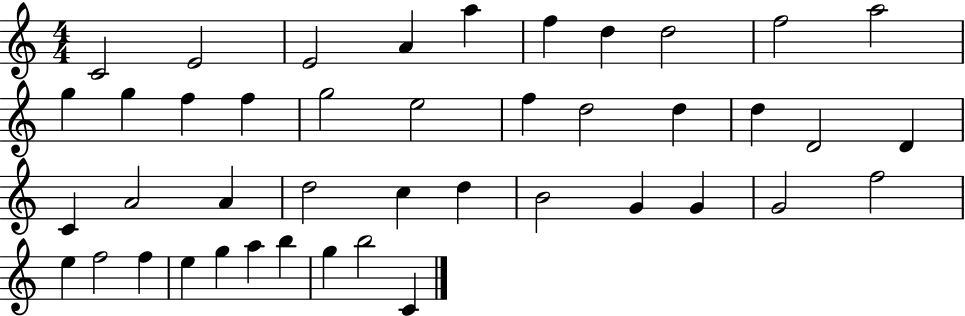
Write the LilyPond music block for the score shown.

{
  \clef treble
  \numericTimeSignature
  \time 4/4
  \key c \major
  c'2 e'2 | e'2 a'4 a''4 | f''4 d''4 d''2 | f''2 a''2 | \break g''4 g''4 f''4 f''4 | g''2 e''2 | f''4 d''2 d''4 | d''4 d'2 d'4 | \break c'4 a'2 a'4 | d''2 c''4 d''4 | b'2 g'4 g'4 | g'2 f''2 | \break e''4 f''2 f''4 | e''4 g''4 a''4 b''4 | g''4 b''2 c'4 | \bar "|."
}